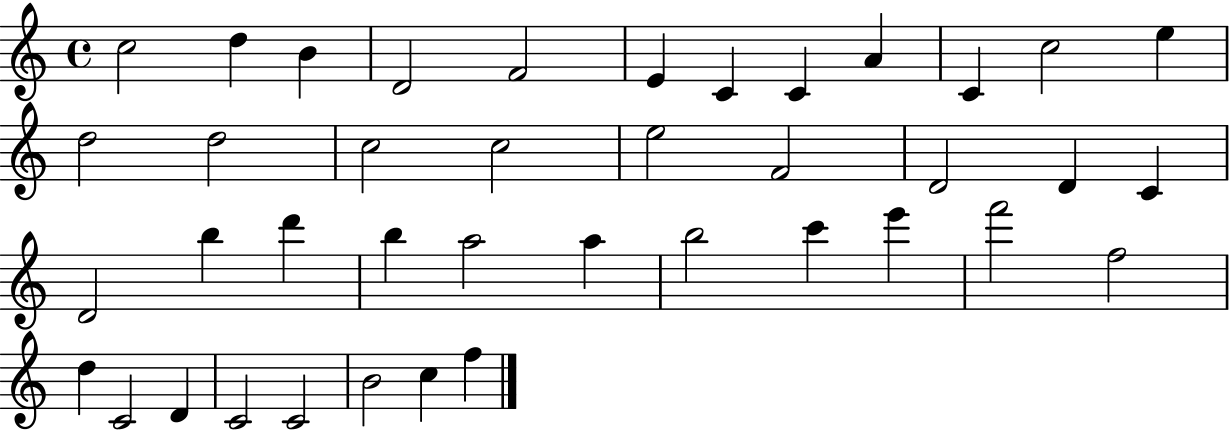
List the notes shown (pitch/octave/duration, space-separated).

C5/h D5/q B4/q D4/h F4/h E4/q C4/q C4/q A4/q C4/q C5/h E5/q D5/h D5/h C5/h C5/h E5/h F4/h D4/h D4/q C4/q D4/h B5/q D6/q B5/q A5/h A5/q B5/h C6/q E6/q F6/h F5/h D5/q C4/h D4/q C4/h C4/h B4/h C5/q F5/q